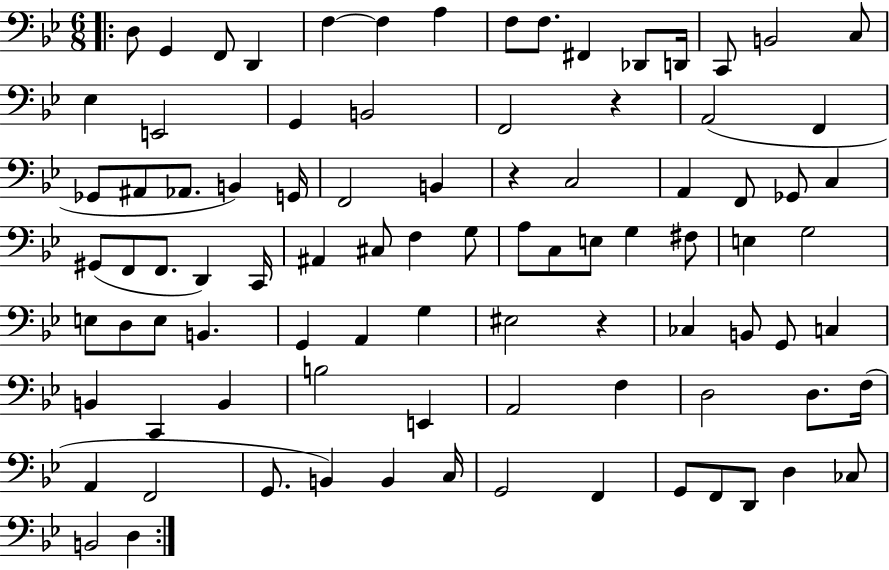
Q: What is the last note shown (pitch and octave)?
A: D3